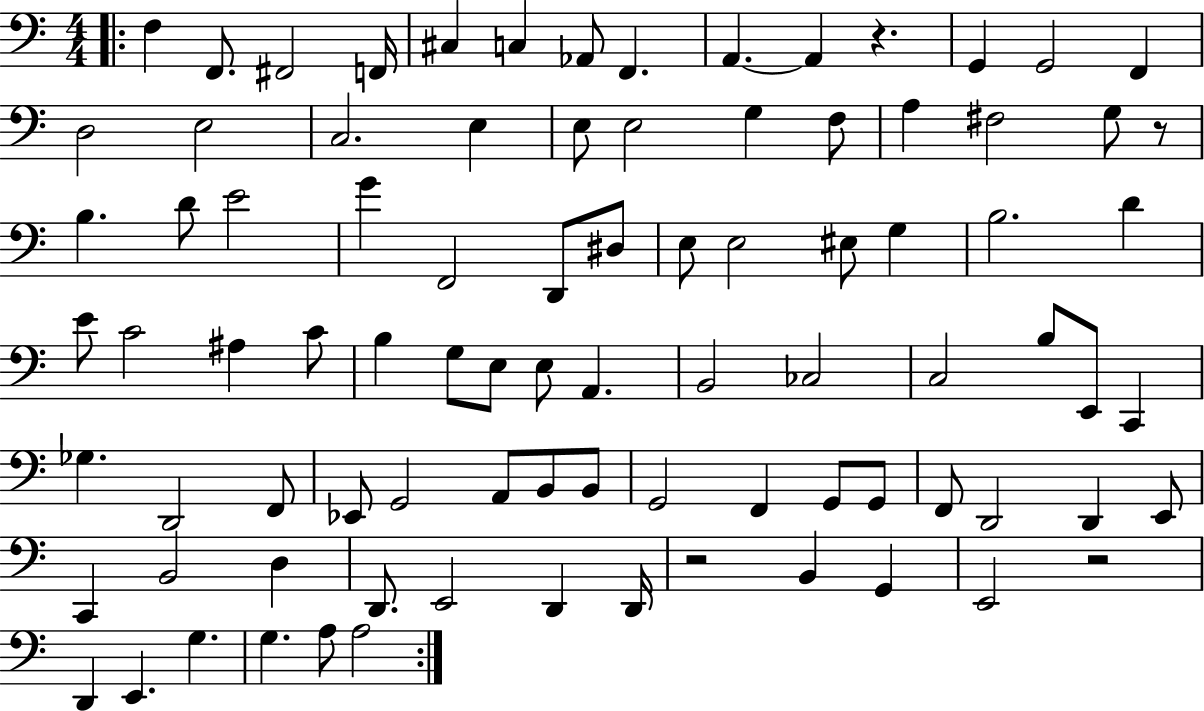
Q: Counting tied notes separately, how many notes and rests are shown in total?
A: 88